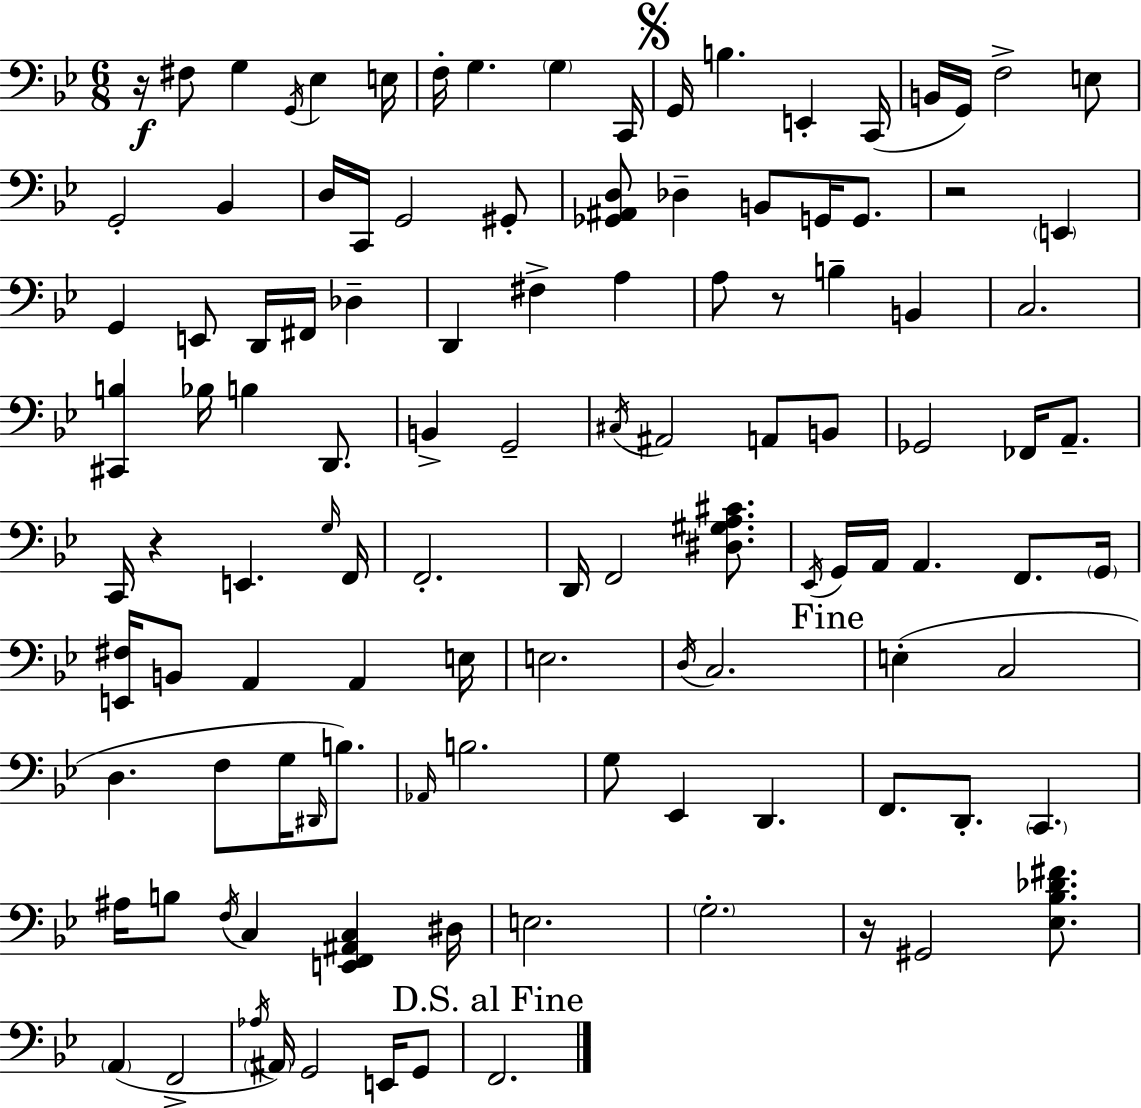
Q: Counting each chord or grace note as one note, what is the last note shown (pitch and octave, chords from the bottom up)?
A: F2